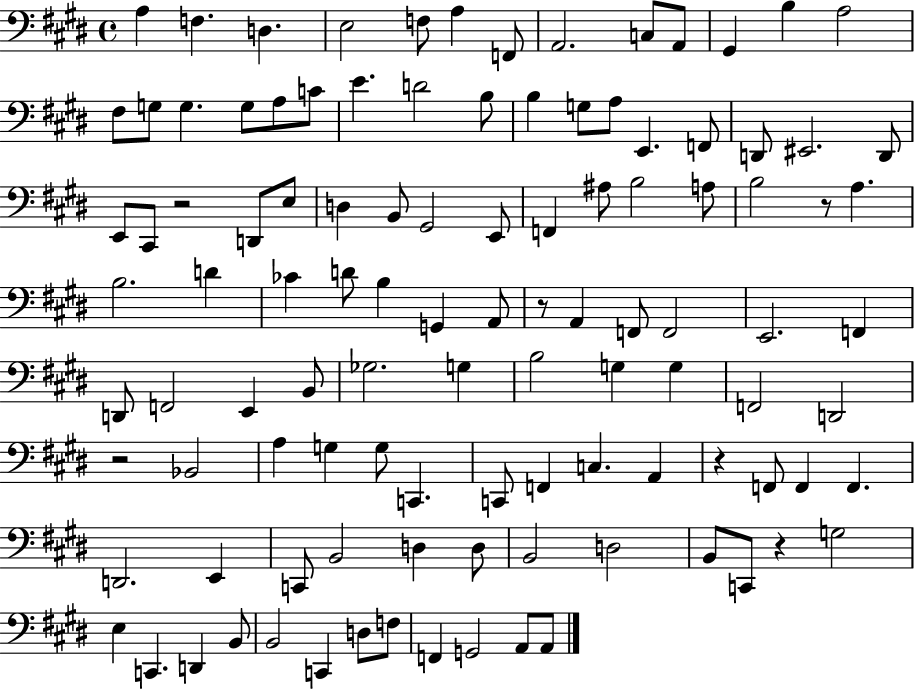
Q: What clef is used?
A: bass